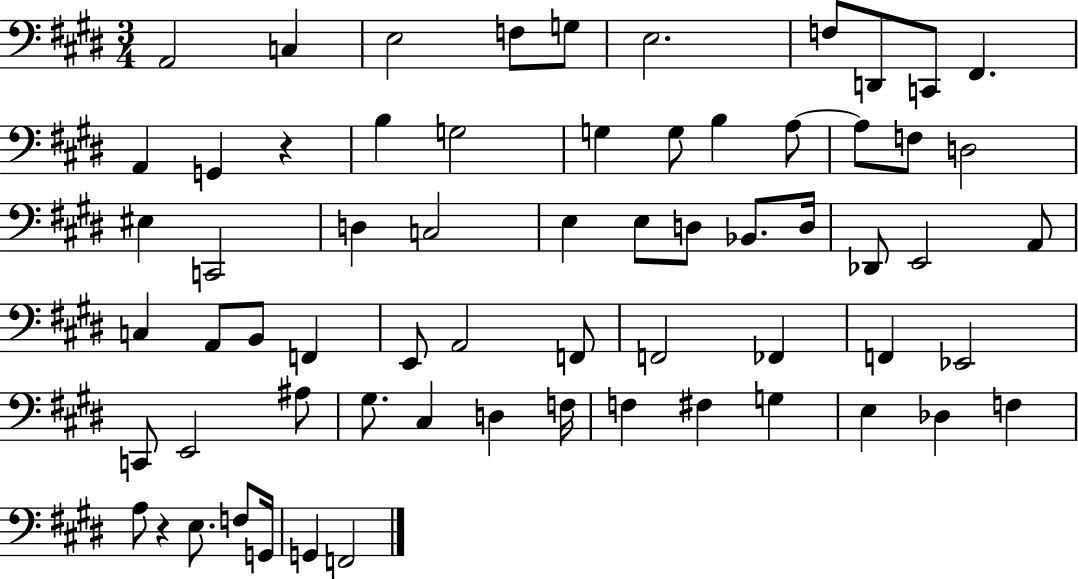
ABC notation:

X:1
T:
M:3/4
L:1/8
K:E clef=bass
A,,4 =C,2 | E,4 =F, =G, | E,6 | =F, =D,, =C,, ^F,,3 |
A,,2 =G,,2 z2 | B,2 =G,4 | =G,2 =G, B,2 A,- | A, =F, =D,4 |
^E,2 =C,,4 | =D,2 =C,4 | E,2 E, =D, _B,,3/2 =D,/2 | _D,, E,,4 A,, |
=C,2 A,, B,, =F,,2 | E,, A,,4 =F,, | =F,,4 _F,,2 | =F,,2 _E,,4 |
=C,, E,,4 ^A, | G,3/2 C,2 =D,2 =F,/2 | =F,2 ^F,2 =G,2 | E,2 _D,2 =F,2 |
A, z2 E,3/2 =F, =G,,/2 | =G,,2 =F,,4 |]